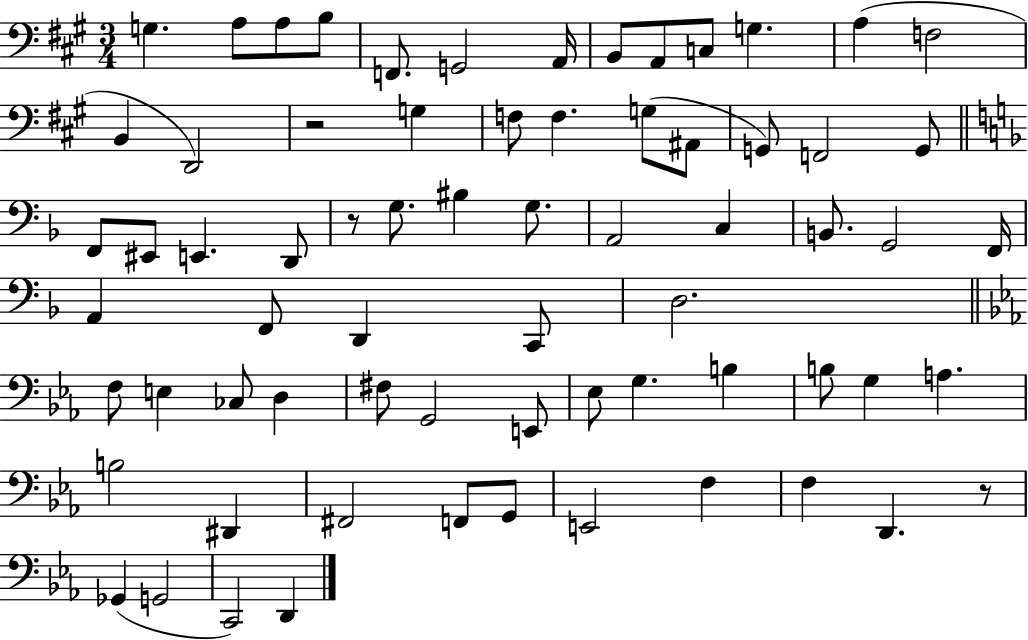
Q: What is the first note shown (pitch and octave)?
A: G3